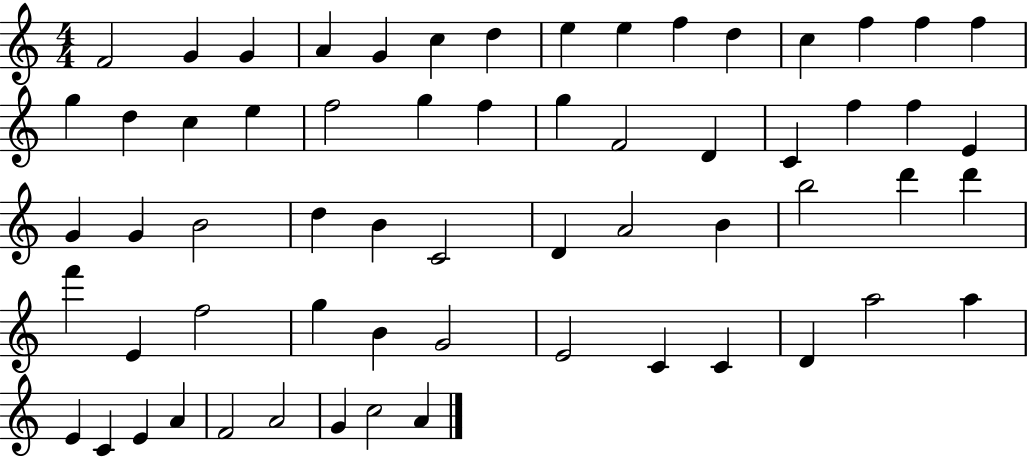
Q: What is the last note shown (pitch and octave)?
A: A4